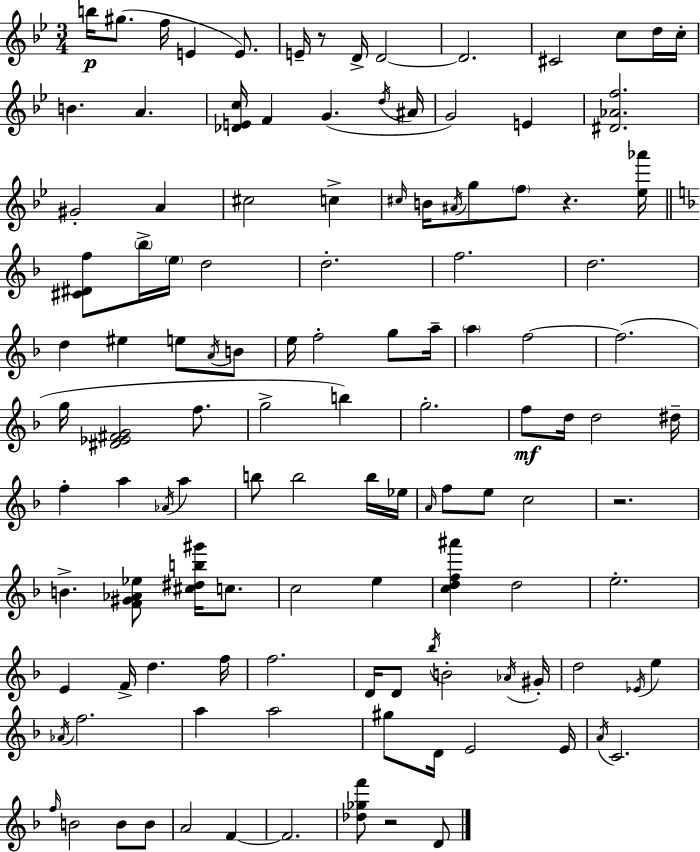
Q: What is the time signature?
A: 3/4